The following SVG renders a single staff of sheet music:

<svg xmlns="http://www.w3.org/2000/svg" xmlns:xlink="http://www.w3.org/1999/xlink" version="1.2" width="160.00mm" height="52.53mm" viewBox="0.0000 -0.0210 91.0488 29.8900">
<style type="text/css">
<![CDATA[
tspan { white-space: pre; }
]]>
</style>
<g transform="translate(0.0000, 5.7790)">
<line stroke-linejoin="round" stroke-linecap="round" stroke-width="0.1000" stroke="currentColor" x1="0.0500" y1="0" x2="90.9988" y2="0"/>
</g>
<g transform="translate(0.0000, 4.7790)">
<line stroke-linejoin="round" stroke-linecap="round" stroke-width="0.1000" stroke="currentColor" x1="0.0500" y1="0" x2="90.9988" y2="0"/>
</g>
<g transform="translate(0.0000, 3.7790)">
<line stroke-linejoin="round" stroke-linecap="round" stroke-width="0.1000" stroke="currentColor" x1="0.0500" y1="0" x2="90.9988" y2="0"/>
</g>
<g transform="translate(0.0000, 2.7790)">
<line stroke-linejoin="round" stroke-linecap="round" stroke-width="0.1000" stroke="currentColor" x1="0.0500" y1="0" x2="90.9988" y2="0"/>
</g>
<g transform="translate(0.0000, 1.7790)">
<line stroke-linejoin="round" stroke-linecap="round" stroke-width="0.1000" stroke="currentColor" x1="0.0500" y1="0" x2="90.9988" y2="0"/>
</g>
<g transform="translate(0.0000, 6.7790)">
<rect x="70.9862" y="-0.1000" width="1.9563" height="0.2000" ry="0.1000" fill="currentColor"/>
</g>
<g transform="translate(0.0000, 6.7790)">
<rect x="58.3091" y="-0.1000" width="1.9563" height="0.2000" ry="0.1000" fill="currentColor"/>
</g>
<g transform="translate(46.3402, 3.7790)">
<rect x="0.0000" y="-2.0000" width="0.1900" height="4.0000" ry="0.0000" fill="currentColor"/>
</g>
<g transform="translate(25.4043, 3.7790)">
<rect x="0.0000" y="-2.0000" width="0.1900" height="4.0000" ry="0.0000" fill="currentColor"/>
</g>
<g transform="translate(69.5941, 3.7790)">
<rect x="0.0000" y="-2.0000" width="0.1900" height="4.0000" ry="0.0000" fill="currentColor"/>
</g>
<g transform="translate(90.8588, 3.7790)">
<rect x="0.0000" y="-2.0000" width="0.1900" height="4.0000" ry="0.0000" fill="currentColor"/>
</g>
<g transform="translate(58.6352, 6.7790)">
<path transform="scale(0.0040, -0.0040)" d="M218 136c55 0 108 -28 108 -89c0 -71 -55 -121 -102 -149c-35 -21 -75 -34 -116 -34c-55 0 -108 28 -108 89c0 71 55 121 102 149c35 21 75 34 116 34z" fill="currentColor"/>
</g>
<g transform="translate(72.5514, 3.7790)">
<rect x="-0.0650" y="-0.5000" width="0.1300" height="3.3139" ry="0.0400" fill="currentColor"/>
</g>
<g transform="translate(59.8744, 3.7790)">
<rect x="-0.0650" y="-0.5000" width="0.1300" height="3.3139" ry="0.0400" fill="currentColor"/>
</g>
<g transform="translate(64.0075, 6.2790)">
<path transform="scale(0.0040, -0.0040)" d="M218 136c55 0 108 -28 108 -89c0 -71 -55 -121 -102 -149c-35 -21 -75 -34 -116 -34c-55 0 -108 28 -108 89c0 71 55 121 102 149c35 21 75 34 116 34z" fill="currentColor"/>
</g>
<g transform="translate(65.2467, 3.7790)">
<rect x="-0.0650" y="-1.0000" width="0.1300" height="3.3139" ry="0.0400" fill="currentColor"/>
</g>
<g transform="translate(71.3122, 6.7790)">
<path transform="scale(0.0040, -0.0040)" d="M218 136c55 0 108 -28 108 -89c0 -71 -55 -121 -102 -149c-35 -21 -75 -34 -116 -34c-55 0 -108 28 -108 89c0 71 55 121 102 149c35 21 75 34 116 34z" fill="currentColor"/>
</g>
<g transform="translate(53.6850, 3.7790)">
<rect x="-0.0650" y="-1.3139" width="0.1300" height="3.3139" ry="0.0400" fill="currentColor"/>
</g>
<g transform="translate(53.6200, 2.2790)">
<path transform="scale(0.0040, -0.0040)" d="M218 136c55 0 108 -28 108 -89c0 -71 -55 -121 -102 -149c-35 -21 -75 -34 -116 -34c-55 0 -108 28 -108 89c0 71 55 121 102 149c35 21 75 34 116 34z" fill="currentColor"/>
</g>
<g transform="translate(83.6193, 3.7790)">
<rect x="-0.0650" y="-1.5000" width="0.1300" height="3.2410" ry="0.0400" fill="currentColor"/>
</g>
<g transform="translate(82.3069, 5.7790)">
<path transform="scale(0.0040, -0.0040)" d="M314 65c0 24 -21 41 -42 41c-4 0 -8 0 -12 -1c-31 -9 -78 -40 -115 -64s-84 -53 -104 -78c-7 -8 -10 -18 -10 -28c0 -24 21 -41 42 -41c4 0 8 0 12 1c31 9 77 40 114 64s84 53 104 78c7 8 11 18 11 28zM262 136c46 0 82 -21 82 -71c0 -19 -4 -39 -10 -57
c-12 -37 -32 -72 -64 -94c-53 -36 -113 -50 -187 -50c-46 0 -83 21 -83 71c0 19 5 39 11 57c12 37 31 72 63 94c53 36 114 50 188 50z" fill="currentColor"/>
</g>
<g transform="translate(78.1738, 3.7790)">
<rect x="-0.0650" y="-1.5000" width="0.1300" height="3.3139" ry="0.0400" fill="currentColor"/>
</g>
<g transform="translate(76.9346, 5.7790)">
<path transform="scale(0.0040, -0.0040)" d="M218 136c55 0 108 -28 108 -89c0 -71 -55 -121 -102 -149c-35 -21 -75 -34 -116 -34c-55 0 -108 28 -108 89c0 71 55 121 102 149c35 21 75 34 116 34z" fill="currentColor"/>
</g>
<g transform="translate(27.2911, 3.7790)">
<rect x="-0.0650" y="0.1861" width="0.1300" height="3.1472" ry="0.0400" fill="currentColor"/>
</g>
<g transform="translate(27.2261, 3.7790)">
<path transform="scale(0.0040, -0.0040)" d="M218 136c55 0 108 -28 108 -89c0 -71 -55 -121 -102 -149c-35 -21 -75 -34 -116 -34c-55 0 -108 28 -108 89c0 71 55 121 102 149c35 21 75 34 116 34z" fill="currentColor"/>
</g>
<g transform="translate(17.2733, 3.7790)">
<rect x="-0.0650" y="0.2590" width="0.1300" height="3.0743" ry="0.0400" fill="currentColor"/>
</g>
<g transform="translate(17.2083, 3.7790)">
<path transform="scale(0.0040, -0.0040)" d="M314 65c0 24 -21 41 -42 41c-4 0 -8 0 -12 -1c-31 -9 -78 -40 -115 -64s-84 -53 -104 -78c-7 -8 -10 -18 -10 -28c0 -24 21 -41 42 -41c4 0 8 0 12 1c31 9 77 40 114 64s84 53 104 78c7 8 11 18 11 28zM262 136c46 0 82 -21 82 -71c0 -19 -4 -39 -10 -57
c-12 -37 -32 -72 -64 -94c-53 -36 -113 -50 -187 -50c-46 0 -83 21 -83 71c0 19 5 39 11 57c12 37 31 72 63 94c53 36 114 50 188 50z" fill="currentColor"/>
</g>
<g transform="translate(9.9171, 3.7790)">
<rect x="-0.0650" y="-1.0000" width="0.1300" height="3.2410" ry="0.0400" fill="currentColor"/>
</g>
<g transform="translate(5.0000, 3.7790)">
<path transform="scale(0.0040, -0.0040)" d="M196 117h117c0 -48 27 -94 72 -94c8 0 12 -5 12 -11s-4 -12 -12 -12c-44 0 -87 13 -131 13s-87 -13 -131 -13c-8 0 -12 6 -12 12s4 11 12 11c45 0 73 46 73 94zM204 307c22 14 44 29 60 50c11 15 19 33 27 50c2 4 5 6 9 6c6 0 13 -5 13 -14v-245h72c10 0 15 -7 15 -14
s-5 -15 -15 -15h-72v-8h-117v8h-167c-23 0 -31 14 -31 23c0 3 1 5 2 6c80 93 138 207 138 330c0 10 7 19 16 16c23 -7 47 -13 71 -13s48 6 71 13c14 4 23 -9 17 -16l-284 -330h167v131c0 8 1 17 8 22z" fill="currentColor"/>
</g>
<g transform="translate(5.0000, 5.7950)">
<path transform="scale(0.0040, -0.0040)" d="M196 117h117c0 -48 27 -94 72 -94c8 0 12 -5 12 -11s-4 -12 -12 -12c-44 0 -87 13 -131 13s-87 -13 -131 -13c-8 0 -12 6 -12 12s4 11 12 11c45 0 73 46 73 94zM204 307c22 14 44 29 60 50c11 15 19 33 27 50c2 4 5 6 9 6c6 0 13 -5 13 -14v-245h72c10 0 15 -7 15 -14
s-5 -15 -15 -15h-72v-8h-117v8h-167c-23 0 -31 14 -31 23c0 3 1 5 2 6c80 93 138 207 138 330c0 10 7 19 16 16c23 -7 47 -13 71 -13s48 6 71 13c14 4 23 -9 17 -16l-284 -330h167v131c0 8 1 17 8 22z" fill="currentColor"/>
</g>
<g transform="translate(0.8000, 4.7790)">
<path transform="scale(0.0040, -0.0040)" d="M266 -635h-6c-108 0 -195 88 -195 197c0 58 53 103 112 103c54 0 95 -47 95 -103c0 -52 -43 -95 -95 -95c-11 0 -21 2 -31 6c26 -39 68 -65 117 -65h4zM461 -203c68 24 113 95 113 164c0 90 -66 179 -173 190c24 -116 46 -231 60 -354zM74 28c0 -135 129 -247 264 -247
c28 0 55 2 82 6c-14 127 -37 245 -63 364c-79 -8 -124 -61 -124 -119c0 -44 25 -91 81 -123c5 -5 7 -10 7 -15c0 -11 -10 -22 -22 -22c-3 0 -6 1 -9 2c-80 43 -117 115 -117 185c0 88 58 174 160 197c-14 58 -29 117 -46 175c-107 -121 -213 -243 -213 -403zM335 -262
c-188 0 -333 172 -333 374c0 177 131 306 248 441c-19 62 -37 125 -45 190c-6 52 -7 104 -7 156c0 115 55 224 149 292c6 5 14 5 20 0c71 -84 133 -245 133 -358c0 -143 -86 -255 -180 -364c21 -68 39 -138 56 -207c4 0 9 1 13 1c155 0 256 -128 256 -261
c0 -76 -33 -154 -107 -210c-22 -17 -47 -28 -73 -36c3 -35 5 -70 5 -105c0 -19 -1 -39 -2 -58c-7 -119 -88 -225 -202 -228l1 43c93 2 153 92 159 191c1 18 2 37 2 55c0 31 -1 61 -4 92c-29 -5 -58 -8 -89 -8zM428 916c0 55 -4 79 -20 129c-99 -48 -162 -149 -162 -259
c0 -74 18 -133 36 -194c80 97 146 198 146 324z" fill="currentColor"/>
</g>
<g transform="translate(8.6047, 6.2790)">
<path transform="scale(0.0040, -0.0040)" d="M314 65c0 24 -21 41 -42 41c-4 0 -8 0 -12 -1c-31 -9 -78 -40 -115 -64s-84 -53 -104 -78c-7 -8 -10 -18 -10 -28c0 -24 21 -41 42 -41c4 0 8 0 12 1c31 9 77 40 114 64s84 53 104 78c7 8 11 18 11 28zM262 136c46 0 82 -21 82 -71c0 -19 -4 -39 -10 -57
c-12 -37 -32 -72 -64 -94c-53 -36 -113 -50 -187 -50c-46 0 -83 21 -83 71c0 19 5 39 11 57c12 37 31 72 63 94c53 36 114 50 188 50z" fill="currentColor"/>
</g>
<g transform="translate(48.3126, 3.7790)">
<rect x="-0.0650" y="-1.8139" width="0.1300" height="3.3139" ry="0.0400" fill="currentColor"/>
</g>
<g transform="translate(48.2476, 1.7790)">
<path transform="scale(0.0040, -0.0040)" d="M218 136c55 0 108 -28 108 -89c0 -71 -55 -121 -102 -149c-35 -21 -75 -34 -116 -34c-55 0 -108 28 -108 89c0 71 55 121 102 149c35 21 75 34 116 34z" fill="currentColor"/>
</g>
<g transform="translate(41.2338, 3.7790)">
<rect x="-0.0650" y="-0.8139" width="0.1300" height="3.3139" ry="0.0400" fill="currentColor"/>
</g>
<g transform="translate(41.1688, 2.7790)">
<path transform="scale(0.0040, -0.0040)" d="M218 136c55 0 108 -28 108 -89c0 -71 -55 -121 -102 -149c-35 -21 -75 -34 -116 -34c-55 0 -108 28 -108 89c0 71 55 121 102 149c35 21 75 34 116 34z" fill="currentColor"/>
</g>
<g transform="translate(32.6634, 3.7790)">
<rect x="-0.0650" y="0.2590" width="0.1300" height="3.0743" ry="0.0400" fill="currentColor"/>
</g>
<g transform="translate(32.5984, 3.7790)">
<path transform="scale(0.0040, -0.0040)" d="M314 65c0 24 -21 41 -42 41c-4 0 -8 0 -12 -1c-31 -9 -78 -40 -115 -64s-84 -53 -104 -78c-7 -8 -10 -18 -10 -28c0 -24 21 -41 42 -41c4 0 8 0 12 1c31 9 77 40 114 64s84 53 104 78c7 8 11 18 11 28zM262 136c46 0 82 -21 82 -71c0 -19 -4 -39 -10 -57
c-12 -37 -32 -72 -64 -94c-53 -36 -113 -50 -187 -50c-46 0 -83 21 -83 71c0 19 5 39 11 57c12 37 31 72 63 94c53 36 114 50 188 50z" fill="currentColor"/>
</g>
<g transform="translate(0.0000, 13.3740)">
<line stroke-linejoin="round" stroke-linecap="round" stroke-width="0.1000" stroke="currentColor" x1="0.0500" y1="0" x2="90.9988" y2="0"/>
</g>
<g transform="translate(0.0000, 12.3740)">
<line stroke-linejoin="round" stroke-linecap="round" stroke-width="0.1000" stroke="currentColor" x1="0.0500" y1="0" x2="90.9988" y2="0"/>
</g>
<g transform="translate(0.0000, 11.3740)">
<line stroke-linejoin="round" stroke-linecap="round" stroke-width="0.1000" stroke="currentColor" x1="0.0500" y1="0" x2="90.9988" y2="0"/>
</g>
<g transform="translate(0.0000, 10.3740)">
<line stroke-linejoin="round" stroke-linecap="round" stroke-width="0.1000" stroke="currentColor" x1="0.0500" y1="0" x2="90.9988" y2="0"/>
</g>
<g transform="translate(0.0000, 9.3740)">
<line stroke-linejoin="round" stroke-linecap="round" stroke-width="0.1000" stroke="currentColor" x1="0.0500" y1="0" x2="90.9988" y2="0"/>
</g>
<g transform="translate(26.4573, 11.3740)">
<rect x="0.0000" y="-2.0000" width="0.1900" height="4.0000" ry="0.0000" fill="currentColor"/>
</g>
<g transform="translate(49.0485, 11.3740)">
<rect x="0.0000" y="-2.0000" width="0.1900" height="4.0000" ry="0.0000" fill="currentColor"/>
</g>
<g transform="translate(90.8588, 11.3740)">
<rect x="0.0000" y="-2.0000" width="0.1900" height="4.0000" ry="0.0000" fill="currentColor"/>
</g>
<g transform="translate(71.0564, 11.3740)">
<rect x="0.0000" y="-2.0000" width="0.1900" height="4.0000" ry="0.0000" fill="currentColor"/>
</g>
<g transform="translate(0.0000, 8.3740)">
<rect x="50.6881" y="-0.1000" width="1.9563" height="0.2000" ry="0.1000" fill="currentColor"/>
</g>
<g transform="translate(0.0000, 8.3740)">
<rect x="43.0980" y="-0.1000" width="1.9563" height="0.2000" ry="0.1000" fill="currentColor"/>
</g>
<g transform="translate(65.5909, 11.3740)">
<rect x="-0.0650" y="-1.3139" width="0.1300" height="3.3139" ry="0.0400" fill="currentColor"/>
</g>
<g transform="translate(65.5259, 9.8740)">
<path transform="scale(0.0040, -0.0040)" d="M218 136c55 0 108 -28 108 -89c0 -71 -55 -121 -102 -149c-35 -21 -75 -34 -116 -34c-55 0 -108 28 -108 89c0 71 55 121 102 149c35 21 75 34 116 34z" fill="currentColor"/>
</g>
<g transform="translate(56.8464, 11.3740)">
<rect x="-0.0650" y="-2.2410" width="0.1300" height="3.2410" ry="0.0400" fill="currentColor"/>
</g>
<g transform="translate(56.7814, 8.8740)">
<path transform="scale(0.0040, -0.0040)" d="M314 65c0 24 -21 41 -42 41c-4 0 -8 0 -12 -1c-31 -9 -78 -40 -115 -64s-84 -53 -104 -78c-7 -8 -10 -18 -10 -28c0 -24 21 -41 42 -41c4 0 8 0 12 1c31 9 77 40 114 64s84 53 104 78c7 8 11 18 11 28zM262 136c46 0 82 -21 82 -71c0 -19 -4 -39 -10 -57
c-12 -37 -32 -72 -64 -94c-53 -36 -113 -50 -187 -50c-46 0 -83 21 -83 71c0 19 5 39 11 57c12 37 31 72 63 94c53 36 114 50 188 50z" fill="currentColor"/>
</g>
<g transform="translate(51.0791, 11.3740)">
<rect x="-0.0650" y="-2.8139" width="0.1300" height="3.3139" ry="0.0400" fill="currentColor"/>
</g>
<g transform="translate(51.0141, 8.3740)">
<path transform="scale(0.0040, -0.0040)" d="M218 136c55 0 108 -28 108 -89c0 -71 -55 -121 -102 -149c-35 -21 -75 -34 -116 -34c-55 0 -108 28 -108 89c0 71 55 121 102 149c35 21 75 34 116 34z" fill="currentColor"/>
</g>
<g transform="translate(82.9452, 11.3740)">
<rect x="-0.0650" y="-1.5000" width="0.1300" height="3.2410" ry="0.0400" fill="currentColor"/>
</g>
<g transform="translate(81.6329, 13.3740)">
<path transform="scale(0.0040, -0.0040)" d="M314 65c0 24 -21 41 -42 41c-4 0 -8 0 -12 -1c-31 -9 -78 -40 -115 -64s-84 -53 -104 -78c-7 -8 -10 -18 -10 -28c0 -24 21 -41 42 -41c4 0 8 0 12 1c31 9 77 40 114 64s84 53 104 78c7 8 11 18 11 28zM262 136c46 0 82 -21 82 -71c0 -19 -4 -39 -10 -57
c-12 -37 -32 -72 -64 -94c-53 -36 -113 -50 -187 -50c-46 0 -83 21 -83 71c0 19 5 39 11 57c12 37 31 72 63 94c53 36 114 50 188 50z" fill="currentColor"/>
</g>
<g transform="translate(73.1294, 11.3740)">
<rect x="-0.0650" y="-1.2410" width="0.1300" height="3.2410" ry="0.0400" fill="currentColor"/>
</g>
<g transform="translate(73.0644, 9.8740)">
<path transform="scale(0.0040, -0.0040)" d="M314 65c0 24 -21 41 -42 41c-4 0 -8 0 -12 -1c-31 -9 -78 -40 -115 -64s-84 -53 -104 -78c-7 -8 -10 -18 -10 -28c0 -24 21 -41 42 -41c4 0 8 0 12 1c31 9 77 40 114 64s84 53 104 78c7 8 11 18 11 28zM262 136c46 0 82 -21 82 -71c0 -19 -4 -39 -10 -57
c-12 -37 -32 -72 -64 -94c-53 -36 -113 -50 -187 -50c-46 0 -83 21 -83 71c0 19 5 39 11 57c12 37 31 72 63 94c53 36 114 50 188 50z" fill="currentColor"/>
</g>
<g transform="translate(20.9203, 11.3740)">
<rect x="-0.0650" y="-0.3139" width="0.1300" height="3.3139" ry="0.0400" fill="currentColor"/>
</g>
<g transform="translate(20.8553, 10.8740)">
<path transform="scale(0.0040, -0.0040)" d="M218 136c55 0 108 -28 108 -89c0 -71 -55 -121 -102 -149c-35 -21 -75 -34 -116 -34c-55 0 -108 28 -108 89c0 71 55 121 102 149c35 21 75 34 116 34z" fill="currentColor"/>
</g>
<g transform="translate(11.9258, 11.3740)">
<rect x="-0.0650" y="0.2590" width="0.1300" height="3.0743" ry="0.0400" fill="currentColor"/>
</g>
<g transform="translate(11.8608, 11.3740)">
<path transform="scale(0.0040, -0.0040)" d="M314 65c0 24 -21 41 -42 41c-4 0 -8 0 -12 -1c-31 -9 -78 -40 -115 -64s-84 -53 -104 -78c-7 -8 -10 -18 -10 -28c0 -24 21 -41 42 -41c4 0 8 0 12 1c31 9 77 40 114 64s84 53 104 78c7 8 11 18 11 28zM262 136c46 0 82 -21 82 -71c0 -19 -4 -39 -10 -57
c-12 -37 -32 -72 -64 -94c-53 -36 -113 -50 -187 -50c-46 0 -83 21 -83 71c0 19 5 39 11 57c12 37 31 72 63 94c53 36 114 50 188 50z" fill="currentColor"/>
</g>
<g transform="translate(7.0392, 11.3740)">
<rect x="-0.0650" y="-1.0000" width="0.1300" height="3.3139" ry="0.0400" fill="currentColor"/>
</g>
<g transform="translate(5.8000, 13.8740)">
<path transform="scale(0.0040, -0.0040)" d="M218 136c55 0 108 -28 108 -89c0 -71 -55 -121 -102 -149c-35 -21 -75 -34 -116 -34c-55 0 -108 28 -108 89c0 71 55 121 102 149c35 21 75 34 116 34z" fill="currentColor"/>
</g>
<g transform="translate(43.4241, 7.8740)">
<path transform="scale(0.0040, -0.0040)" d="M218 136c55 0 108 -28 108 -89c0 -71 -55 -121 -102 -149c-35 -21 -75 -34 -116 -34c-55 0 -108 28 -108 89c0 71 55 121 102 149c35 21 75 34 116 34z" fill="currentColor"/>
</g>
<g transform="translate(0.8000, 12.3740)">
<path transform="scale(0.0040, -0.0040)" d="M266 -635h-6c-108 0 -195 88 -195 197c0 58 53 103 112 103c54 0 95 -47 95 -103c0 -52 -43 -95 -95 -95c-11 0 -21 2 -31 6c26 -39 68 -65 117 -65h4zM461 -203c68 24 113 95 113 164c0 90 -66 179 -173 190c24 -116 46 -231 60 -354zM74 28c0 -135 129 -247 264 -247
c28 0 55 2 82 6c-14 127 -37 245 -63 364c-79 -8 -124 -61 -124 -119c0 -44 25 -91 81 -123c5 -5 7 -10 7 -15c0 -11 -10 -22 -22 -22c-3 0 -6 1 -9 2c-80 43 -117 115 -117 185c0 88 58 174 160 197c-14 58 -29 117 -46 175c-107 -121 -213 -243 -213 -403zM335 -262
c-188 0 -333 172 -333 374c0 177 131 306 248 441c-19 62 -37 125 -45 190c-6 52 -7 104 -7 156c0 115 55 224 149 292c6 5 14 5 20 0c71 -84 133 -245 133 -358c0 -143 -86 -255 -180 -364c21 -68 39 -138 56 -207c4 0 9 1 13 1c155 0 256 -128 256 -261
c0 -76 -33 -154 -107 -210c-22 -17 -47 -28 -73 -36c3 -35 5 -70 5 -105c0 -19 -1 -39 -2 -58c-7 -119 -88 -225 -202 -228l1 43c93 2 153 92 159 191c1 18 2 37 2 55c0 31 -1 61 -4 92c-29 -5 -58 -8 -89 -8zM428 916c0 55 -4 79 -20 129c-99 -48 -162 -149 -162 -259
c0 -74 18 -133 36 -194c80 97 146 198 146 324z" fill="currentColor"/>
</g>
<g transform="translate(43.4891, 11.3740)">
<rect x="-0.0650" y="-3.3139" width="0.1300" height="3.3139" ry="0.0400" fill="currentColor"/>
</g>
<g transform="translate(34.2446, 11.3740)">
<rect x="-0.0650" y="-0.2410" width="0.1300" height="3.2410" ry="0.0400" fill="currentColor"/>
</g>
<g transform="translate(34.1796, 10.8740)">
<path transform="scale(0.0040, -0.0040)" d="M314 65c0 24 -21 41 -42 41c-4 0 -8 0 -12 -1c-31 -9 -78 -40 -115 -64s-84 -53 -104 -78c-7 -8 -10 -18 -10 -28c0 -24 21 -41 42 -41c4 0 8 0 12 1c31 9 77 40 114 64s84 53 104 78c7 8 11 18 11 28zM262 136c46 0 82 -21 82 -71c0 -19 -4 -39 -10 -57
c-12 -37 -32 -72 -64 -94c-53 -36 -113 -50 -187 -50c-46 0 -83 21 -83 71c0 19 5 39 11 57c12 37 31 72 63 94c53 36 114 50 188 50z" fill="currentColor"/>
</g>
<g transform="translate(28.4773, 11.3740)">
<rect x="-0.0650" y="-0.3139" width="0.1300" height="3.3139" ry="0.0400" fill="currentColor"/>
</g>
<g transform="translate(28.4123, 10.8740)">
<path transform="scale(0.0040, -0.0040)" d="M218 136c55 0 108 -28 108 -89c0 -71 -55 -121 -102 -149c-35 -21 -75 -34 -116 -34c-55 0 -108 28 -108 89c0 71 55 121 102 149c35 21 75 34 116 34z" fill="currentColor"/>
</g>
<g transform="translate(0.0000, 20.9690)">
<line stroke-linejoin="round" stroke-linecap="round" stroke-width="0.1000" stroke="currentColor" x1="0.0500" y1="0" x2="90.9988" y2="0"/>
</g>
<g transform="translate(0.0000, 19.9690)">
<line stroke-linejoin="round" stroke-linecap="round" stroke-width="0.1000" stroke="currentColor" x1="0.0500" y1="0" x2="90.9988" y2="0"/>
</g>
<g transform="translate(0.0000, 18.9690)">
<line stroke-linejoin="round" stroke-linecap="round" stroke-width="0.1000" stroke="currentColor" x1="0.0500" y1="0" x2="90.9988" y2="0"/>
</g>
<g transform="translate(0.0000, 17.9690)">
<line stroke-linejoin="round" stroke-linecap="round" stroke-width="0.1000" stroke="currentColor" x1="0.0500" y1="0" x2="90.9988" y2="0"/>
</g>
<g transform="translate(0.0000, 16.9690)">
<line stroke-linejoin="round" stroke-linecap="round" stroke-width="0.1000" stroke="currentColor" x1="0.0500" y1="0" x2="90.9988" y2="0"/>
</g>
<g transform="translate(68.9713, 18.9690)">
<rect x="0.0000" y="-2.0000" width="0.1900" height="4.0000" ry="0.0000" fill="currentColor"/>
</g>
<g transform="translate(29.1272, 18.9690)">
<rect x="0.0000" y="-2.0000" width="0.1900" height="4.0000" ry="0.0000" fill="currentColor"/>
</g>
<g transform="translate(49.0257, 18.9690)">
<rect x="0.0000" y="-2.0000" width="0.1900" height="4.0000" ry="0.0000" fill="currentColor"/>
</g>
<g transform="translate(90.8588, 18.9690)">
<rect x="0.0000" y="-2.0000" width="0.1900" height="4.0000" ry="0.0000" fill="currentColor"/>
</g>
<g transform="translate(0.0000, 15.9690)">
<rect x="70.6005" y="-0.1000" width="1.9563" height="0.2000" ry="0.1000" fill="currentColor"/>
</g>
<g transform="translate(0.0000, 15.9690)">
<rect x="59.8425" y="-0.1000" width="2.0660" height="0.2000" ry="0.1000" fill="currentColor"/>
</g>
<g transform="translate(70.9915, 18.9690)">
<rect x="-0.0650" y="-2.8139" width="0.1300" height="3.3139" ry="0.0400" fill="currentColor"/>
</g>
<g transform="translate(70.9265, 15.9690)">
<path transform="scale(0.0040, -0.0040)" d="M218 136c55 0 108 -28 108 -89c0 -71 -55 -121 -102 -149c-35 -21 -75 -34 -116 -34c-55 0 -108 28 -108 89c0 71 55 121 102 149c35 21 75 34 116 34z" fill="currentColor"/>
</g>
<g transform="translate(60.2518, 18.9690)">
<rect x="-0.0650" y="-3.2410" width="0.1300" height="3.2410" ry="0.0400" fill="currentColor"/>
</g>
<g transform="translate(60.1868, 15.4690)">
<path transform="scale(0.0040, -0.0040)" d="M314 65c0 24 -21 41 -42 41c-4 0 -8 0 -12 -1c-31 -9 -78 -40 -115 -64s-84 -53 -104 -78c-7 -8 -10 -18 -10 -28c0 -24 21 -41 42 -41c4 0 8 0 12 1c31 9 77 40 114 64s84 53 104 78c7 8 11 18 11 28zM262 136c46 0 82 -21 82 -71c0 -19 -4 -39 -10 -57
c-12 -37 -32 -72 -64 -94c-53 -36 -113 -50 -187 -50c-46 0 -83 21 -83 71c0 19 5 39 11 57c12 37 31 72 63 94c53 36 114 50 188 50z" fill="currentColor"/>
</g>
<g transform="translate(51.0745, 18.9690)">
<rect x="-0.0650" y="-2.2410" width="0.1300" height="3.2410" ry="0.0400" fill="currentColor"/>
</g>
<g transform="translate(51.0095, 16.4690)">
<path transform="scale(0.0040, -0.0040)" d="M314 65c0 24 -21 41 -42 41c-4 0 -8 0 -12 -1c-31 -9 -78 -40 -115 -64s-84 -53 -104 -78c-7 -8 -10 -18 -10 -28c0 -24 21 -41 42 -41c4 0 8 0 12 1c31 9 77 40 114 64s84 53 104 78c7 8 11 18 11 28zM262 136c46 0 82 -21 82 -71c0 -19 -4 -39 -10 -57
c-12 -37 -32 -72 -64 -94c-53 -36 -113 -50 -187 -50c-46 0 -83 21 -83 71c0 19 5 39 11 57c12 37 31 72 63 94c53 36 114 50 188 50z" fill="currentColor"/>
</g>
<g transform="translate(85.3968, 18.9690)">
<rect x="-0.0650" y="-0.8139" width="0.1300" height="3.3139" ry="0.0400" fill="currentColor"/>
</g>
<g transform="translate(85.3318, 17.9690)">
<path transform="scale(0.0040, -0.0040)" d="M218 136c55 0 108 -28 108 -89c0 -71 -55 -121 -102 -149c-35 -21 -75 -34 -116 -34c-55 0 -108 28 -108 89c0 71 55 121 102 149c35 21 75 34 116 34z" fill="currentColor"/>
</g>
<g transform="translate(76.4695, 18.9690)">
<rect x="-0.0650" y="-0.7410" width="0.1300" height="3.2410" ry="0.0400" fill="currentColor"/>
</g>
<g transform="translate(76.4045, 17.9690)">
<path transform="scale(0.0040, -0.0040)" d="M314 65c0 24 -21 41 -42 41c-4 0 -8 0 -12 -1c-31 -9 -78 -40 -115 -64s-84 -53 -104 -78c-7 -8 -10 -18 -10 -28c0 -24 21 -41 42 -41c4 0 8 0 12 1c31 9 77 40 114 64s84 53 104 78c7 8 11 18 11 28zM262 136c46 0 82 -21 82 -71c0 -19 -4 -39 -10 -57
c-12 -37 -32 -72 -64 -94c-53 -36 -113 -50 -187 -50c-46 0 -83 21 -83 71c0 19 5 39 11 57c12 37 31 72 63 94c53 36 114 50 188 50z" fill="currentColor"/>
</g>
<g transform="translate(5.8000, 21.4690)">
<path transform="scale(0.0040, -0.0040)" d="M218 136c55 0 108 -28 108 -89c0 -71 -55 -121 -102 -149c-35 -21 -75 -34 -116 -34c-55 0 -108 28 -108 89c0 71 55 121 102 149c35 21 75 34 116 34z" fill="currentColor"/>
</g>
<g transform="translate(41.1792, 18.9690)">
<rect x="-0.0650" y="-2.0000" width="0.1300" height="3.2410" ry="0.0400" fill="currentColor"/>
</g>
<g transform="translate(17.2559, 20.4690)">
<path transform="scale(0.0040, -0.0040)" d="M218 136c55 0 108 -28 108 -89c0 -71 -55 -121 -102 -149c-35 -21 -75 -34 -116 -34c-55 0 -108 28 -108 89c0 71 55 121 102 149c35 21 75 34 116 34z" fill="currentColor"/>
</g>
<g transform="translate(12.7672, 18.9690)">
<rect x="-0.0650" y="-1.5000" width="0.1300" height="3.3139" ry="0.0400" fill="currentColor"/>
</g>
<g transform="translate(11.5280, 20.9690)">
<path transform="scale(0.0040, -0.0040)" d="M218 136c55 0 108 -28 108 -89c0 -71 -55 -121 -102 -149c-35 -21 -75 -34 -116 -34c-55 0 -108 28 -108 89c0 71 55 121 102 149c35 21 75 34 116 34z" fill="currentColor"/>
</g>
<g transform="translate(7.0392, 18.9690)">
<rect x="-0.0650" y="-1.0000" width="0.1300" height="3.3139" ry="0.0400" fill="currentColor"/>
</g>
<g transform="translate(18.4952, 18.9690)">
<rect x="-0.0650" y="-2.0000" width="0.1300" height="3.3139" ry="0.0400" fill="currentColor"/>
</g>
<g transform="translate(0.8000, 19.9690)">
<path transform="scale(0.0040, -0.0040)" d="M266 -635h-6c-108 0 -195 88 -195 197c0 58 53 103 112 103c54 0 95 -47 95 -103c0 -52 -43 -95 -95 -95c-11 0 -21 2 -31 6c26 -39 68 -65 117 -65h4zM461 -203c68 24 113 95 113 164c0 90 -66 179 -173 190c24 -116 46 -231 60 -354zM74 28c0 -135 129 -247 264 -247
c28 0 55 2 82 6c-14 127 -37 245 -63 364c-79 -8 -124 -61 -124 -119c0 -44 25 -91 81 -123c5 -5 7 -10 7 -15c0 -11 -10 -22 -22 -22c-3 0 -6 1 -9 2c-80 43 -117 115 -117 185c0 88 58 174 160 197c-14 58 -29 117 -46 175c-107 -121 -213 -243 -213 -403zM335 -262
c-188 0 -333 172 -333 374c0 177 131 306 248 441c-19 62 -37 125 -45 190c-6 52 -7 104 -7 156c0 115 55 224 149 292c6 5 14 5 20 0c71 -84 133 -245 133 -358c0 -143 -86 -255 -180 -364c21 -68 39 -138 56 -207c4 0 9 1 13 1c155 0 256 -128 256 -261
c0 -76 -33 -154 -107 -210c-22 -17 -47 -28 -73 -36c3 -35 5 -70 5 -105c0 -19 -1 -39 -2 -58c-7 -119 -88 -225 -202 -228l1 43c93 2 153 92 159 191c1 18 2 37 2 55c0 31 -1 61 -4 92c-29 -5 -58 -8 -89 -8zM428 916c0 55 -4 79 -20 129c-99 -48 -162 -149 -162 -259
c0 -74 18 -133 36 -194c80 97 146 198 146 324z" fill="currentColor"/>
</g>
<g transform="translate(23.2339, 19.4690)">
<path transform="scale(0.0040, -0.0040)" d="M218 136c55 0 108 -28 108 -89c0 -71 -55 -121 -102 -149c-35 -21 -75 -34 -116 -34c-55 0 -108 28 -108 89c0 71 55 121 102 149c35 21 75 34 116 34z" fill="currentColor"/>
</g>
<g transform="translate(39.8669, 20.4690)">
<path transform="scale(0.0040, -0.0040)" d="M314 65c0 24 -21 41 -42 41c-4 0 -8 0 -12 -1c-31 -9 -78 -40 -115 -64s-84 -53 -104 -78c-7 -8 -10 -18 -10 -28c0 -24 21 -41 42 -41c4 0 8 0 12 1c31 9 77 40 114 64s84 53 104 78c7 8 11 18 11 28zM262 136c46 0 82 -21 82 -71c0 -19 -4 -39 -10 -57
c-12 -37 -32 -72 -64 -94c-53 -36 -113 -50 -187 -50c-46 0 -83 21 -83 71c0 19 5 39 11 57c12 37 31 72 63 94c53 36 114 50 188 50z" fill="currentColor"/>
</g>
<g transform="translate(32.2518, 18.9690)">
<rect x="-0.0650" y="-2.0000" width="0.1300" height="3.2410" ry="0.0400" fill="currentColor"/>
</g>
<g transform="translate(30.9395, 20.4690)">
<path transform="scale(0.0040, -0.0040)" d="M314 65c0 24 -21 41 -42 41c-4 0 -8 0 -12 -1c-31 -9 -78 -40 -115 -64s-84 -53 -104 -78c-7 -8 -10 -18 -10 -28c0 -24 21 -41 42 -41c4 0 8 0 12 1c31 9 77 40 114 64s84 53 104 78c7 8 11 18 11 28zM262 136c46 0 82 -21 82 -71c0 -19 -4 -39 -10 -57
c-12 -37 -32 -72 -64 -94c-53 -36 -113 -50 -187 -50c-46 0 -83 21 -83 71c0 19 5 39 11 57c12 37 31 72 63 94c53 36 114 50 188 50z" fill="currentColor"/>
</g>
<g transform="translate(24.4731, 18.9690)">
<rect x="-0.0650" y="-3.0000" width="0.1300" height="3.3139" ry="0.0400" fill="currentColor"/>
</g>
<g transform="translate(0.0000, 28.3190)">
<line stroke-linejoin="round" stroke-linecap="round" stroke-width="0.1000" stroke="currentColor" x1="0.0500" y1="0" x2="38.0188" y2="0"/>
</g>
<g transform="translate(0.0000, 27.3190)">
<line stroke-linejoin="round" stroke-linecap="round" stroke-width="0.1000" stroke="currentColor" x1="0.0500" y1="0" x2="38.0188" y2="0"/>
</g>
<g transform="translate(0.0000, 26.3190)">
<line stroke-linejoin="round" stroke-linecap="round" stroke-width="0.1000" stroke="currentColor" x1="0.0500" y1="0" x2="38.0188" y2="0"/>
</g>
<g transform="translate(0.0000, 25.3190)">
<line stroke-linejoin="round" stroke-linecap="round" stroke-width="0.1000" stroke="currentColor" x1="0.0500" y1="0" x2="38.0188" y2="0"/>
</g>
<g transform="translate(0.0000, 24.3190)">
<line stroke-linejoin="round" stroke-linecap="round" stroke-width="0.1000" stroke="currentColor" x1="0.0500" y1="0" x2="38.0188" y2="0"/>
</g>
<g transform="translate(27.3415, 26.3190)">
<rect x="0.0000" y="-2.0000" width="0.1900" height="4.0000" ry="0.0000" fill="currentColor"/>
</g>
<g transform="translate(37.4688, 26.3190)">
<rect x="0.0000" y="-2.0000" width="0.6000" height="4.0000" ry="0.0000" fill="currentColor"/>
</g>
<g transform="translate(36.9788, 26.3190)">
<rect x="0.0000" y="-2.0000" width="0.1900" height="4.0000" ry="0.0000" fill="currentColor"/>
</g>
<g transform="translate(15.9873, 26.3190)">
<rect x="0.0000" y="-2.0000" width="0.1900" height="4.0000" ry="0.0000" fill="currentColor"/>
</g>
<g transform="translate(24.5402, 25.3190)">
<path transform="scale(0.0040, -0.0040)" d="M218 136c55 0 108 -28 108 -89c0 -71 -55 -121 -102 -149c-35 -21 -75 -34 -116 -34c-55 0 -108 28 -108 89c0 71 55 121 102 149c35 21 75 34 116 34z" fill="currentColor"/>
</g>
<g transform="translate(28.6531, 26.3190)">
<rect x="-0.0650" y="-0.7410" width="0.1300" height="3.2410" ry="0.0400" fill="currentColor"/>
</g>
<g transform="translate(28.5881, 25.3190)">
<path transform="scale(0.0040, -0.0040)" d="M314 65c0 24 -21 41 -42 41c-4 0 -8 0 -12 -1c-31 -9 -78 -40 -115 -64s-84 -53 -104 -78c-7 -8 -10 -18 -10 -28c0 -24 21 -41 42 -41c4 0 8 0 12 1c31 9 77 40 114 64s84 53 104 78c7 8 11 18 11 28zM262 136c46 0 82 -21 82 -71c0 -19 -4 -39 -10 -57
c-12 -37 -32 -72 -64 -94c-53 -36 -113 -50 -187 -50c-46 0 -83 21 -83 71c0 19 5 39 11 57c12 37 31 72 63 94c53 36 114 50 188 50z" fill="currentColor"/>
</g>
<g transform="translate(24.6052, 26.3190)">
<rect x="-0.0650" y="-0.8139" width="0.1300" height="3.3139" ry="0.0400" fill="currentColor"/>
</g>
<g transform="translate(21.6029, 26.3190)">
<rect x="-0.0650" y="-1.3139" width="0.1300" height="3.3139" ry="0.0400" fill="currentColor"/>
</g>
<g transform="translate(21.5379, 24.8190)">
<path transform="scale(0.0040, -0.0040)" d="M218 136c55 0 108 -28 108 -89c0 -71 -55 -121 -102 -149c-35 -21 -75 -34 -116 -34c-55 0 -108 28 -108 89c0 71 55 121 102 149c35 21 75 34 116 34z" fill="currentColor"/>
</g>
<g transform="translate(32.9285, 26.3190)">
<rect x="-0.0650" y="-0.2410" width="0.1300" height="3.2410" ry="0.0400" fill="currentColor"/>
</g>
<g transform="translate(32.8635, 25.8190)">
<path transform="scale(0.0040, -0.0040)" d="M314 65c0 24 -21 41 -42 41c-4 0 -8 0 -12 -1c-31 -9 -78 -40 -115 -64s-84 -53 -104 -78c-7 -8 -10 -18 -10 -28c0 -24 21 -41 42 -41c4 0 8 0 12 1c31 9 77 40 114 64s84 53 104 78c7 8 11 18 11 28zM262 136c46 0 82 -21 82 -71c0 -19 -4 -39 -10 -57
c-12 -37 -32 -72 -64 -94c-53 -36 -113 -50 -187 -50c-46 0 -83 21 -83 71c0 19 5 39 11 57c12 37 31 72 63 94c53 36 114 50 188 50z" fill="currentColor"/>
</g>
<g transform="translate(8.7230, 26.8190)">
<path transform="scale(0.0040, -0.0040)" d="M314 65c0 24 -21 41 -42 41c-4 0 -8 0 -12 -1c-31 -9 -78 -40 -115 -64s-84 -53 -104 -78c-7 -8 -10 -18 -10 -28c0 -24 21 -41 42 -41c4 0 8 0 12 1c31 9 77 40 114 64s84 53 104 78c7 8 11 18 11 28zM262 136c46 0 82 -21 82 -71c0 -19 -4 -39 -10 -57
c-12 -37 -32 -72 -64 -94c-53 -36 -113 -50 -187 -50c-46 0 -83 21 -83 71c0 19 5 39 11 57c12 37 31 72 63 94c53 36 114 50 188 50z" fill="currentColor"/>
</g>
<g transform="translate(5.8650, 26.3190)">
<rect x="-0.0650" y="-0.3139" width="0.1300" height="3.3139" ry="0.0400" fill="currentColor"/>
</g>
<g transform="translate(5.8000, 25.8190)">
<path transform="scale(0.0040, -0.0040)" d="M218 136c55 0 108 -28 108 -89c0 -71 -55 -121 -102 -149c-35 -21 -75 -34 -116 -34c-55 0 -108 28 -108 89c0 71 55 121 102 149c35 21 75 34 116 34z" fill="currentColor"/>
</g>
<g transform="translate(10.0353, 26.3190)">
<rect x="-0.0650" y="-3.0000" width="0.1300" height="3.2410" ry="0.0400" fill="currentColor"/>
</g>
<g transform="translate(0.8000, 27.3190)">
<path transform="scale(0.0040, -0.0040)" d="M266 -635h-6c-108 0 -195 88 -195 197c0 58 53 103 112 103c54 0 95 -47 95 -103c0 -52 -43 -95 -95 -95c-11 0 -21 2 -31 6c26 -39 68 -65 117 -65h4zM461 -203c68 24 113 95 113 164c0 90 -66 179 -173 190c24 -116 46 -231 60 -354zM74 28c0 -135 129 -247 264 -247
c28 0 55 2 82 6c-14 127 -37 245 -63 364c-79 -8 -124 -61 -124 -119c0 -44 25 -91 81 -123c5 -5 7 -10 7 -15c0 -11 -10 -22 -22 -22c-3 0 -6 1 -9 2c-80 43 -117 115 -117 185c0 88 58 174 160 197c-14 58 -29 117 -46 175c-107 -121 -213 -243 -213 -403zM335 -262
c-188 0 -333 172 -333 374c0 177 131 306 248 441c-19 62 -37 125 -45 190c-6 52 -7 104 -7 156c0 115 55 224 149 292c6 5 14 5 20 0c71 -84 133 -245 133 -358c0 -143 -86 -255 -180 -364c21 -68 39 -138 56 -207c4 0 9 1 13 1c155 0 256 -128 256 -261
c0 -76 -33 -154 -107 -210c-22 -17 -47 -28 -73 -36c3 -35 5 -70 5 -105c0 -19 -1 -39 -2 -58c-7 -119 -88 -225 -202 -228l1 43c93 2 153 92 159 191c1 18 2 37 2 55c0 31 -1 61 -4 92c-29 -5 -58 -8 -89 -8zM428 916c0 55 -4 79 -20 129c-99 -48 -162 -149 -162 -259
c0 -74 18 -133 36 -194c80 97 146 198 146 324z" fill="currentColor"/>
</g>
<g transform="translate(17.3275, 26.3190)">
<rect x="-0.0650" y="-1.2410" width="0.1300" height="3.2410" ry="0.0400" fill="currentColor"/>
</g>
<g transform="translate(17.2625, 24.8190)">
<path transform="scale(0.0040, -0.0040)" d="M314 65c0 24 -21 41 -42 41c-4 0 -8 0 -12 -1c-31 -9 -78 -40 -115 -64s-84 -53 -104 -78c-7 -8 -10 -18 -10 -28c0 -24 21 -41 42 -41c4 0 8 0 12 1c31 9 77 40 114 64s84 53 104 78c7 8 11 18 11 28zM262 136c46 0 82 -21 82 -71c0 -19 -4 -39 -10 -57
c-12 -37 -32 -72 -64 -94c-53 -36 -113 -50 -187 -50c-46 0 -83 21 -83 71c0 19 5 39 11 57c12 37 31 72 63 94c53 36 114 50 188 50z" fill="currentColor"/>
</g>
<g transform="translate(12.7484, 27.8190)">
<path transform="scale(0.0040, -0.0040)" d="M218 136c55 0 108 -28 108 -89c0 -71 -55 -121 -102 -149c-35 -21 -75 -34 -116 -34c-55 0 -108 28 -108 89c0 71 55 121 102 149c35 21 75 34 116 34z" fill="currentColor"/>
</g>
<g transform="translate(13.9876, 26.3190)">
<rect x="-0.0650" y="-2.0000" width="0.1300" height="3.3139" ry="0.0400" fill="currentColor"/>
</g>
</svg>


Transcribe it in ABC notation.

X:1
T:
M:4/4
L:1/8
K:C
D4 B4 | B2 B4 d2 | f2 e2 C2 D2 | C2 E2 E4 |
D2 B4 c2 | c2 c4 b2 | a2 g4 e2 | e4 E4 |
D2 E2 F2 A2 | F4 F4 | g4 b4 | a2 d4 d2 |
c2 A4 F2 | e4 e2 d2 | d4 c4 |]